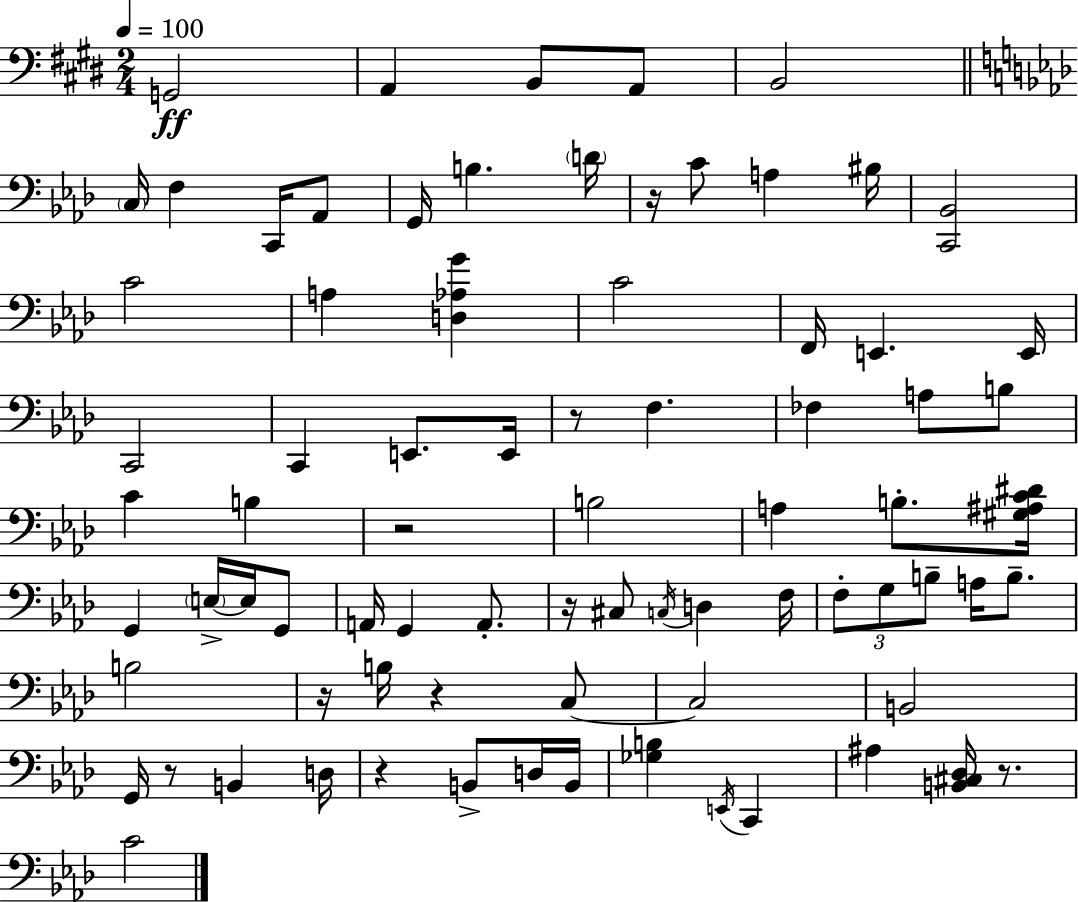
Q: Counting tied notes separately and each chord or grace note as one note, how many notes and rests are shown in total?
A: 79